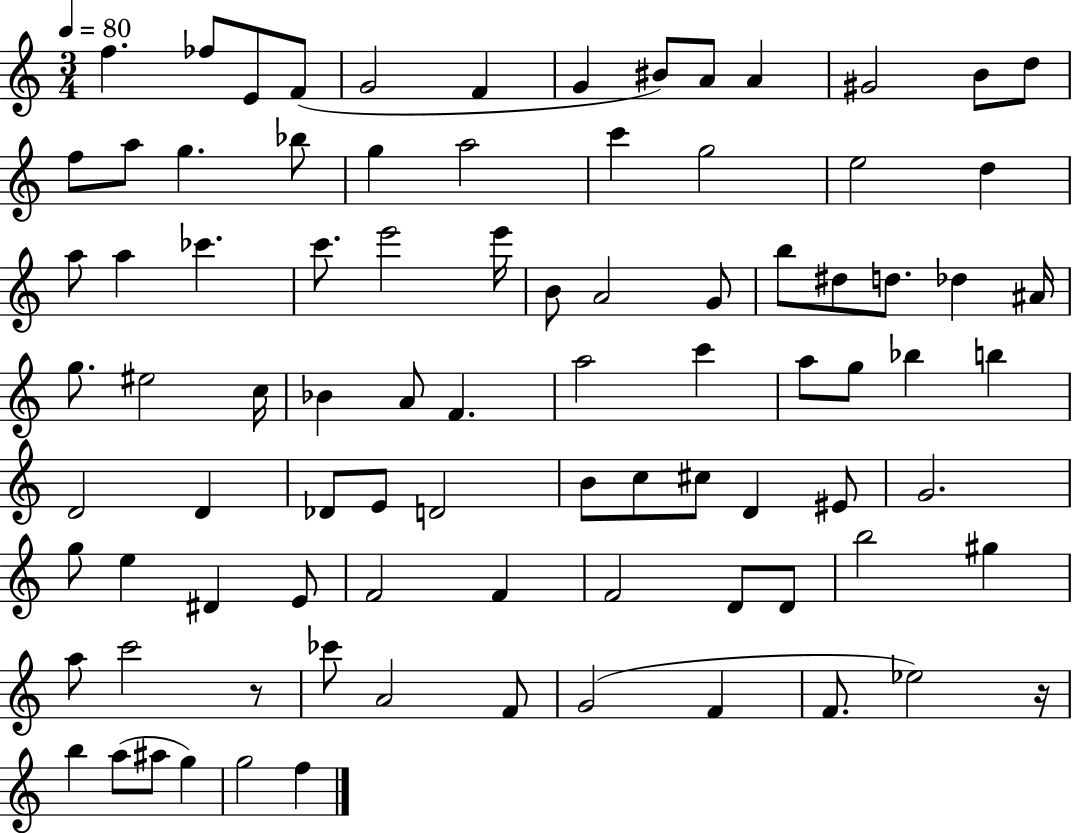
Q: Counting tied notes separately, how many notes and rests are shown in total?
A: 88